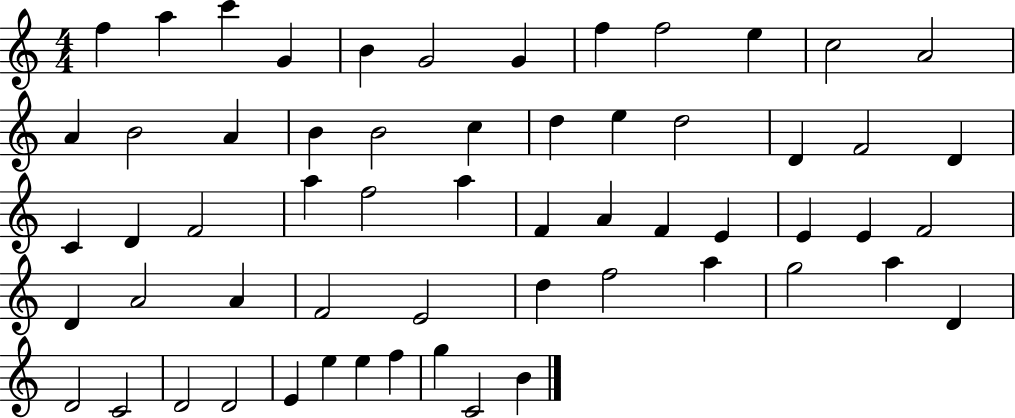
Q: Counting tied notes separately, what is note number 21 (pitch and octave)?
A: D5